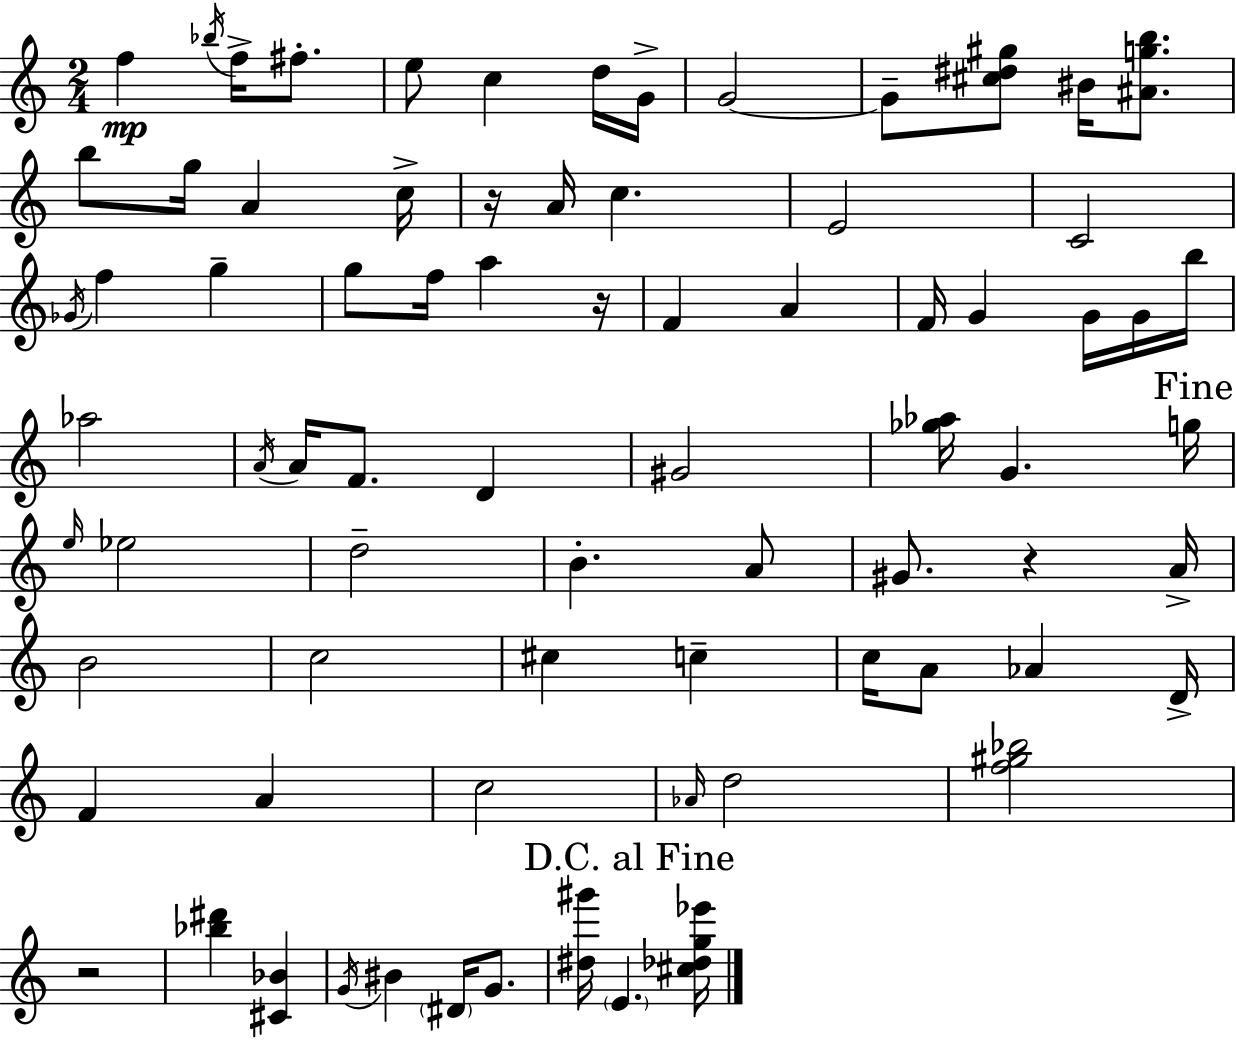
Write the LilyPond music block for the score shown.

{
  \clef treble
  \numericTimeSignature
  \time 2/4
  \key a \minor
  f''4\mp \acciaccatura { bes''16 } f''16-> fis''8.-. | e''8 c''4 d''16 g'16-> | g'2~ | g'8-- <cis'' dis'' gis''>8 bis'16 <ais' g'' b''>8. | \break b''8 g''16 a'4 c''16-> | r16 a'16 c''4. | e'2 | c'2 | \break \acciaccatura { ges'16 } f''4 g''4-- | g''8 f''16 a''4 r16 | f'4 a'4 | f'16 g'4 g'16 g'16 b''16 | \break aes''2 | \acciaccatura { a'16 } a'16 f'8. d'4 | gis'2 | <ges'' aes''>16 g'4. g''16 | \break \once \override Score.RehearsalMark.break-visibility = #begin-of-line-invisible \once \override Score.RehearsalMark.self-alignment-X = #RIGHT \mark "Fine" \grace { e''16 } ees''2 | d''2-- | b'4.-. a'8 | gis'8. r4 a'16-> | \break b'2 | c''2 | cis''4 c''4-- | c''16 a'8 aes'4 d'16-> | \break f'4 a'4 | c''2 | \grace { aes'16 } d''2 | <f'' gis'' bes''>2 | \break r2 | <bes'' dis'''>4 <cis' bes'>4 | \acciaccatura { g'16 } bis'4 \parenthesize dis'16 g'8. | <dis'' gis'''>16 \parenthesize e'4. <cis'' des'' g'' ees'''>16 | \break \once \override Score.RehearsalMark.break-visibility = #begin-of-line-invisible \once \override Score.RehearsalMark.self-alignment-X = #RIGHT \mark "D.C. al Fine" \bar "|."
}